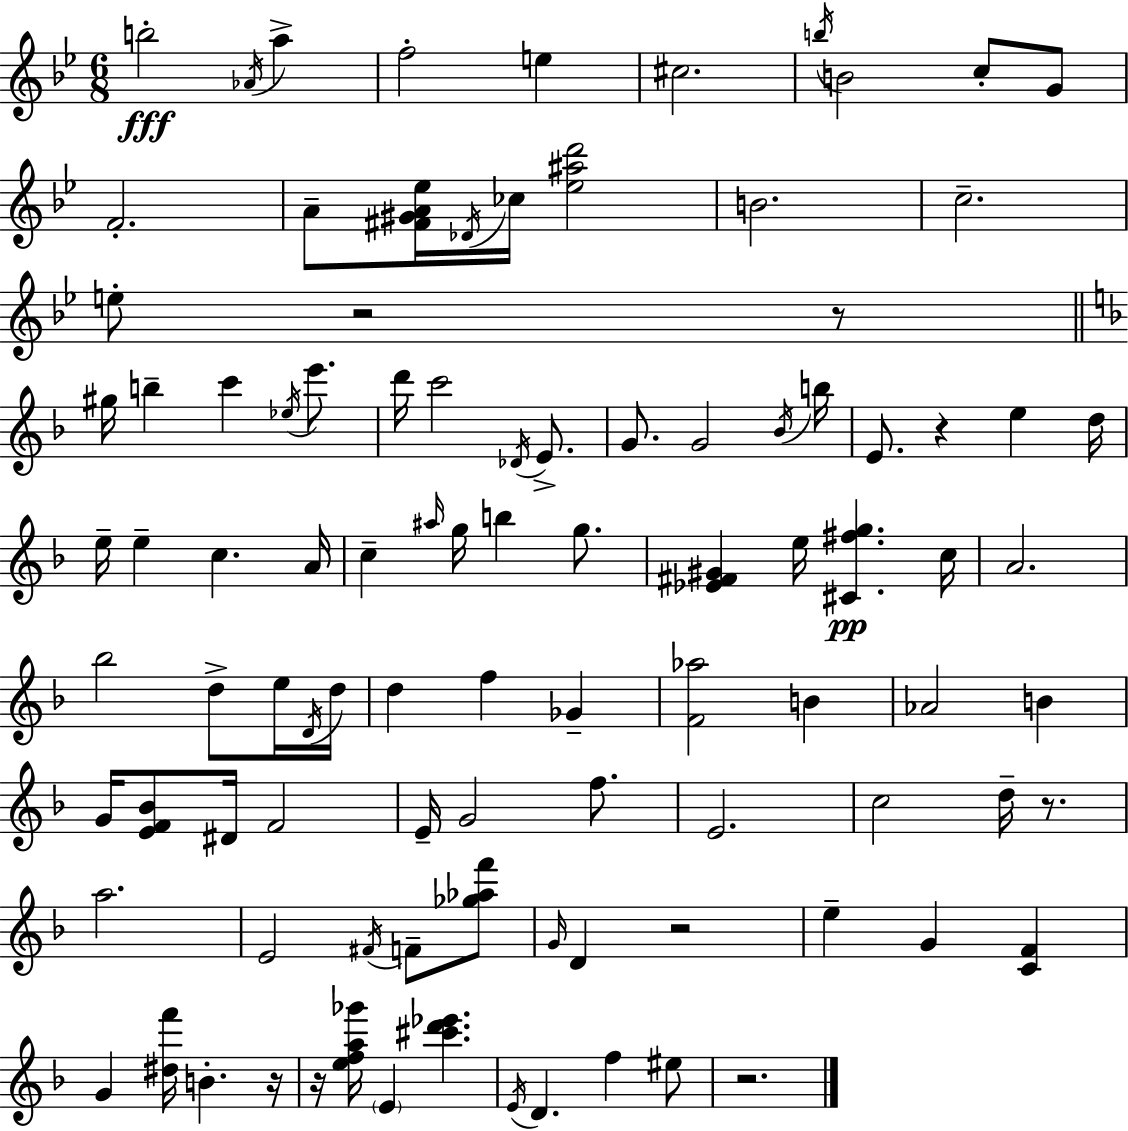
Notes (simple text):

B5/h {Ab4/s} A5/q F5/h E5/q C#5/h. {B5/s} B4/h C5/e G4/e F4/h. A4/e [F#4,G#4,A4,Eb5]/s {Db4/s} Cb5/s [Eb5,A#5,D6]/h B4/h. C5/h. E5/e R/h R/e G#5/s B5/q C6/q {Eb5/s} E6/e. D6/s C6/h {Db4/s} E4/e. G4/e. G4/h {Bb4/s} B5/s E4/e. R/q E5/q D5/s E5/s E5/q C5/q. A4/s C5/q {A#5/s} G5/s B5/q G5/e. [Eb4,F#4,G#4]/q E5/s [C#4,F#5,G5]/q. C5/s A4/h. Bb5/h D5/e E5/s {D4/s} D5/s D5/q F5/q Gb4/q [F4,Ab5]/h B4/q Ab4/h B4/q G4/s [E4,F4,Bb4]/e D#4/s F4/h E4/s G4/h F5/e. E4/h. C5/h D5/s R/e. A5/h. E4/h {F#4/s} F4/e [Gb5,Ab5,F6]/e {G4/s} D4/q R/h E5/q G4/q [C4,F4]/q G4/q [D#5,F6]/s B4/q. R/s R/s [E5,F5,A5,Gb6]/s E4/q [C#6,D6,Eb6]/q. {E4/s} D4/q. F5/q E#5/e R/h.